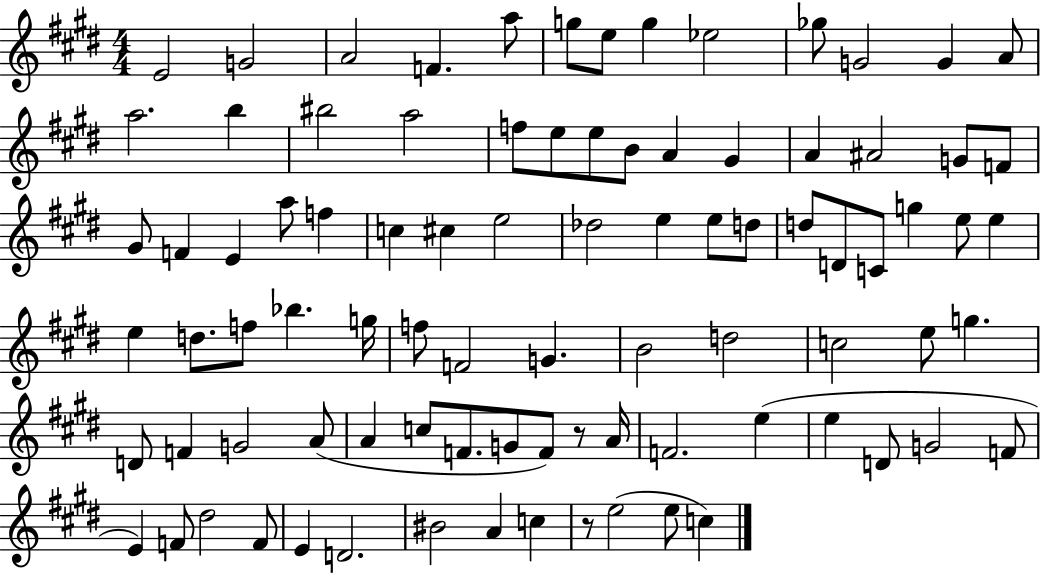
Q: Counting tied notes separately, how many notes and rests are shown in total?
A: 88